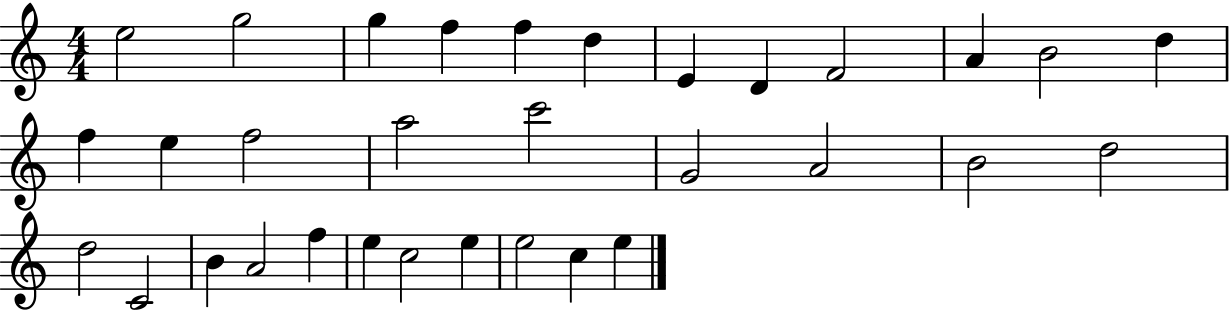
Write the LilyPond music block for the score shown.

{
  \clef treble
  \numericTimeSignature
  \time 4/4
  \key c \major
  e''2 g''2 | g''4 f''4 f''4 d''4 | e'4 d'4 f'2 | a'4 b'2 d''4 | \break f''4 e''4 f''2 | a''2 c'''2 | g'2 a'2 | b'2 d''2 | \break d''2 c'2 | b'4 a'2 f''4 | e''4 c''2 e''4 | e''2 c''4 e''4 | \break \bar "|."
}